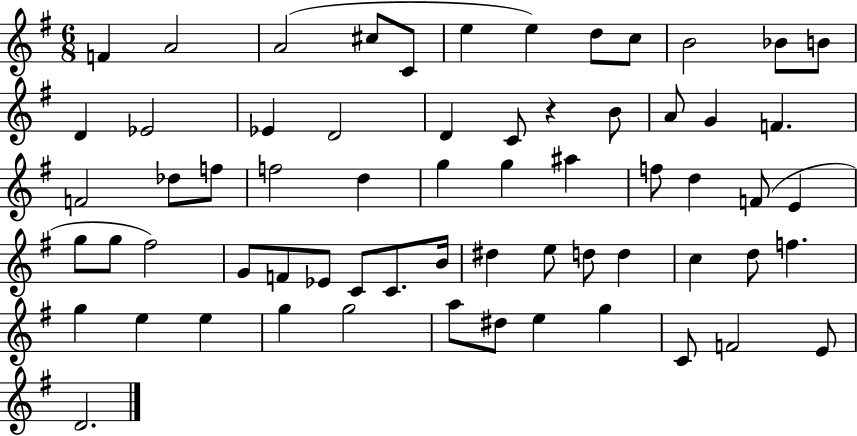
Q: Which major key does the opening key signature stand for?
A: G major